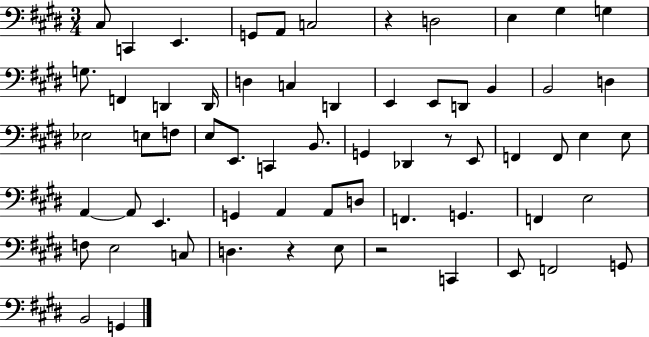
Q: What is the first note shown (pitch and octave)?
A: C#3